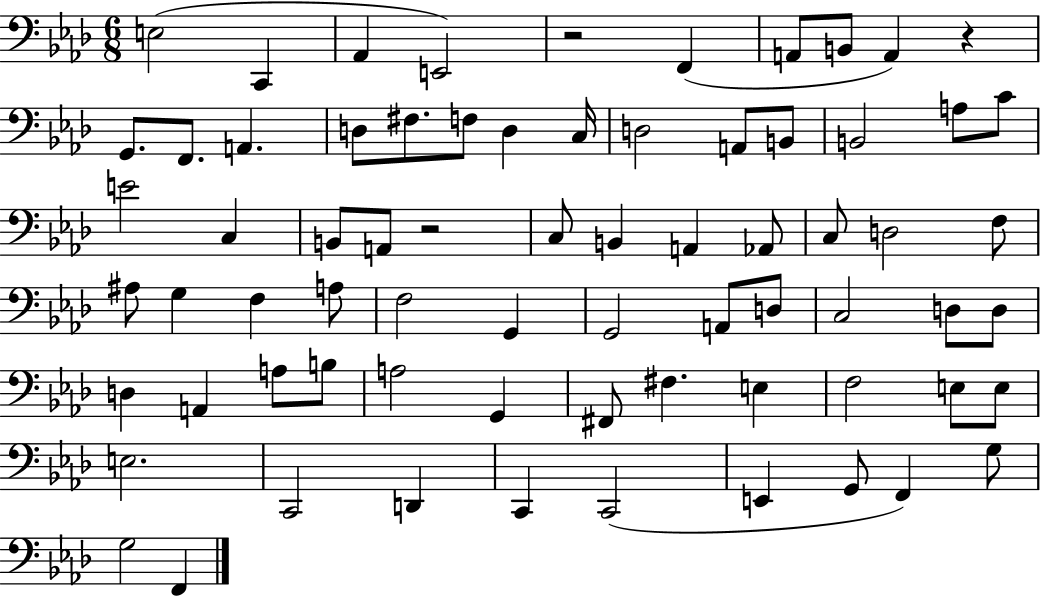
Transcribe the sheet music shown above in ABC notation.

X:1
T:
M:6/8
L:1/8
K:Ab clef=bass
(=E,4 C,,2 | A,,2 =E,,4) | z4 (F,,2 | =A,, =B,, =A,,2) z2 |
G,,3/2 F,,3/2 =A,,3 | =D, ^F,3/2 =F, =D,2 C,/2 | =D,4 =A,, =B,, | =B,,4 =A, C |
=E4 C,2 | =B,, =A,, z4 | C, =B,,2 =A,,2 _A,, | C, =D,4 F, |
^A, G,2 F,2 =A, | F,4 G,,2 | G,,4 =A,, =D, | C,4 =D, =D, |
=D,2 =A,,2 =A, =B, | =A,4 G,,2 | ^F,, ^F,3 =E,2 | F,4 =E, =E, |
=E,6 | C,,4 =D,,2 | C,,2 (C,,4 | =E,,2 G,, F,,2) G, |
G,4 F,,2 |]